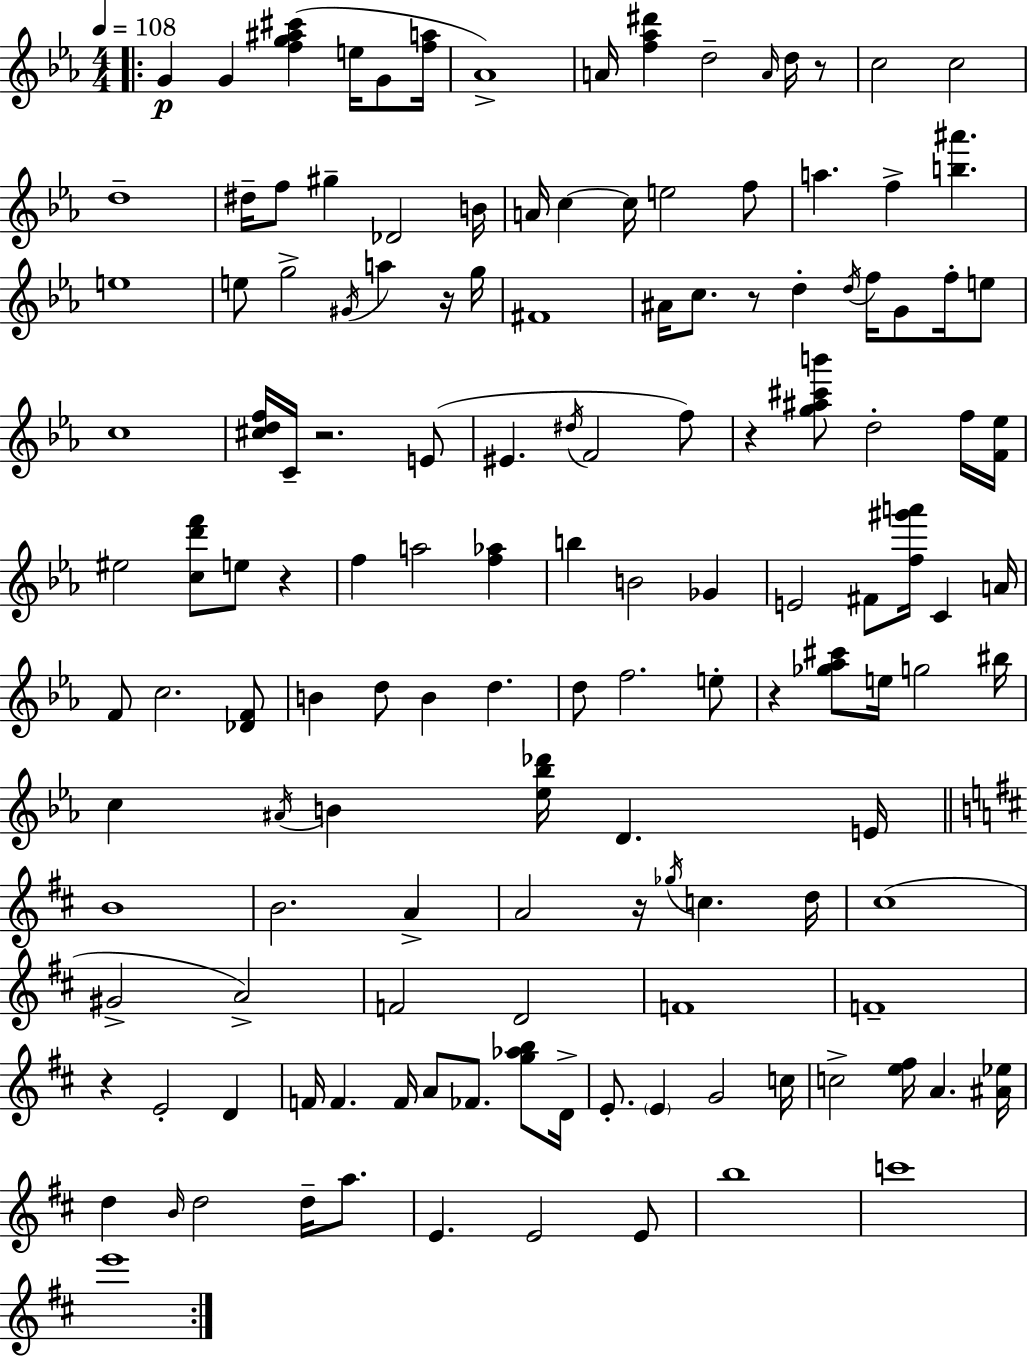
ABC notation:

X:1
T:
M:4/4
L:1/8
Q:1/4=108
K:Cm
|: !p!G2 G2 ([fg^a^c']2 =e/2 G [f=a]/2 | !accent!A8) | =A/2 [f_a^d']2 !tenuto!=d4 {=A/2} =d/2 z | c4 c4 |
!tenuto!d8 | !tenuto!^d/2 f !tenuto!^g2 _D4 =B/2 | =A/2 c2- c/2 =e4 f | =a3 !accent!f2 [=b^a']3 |
=e8 | =e !accent!g4 {/^G/2} =a2 z/2 =g/2 | ^F8 | ^A/2 c3/2 z .d2 {/d/2} f/2 G .f/2 =e |
c8 | [^cdf]/2 !tenuto!=C/2 z6 (=E | ^E3 {/^d/2} F4 f) | z2 [g^a^c'=b'] .d4 f/2 [Fe]/2 |
^e4 [cd'f'] =e z2 | f2 =a4 [f_a]2 | =b2 =B4 _G2 | =E4 ^F [=f^g'=a']/2 C2 =A/2 |
F c6 [_DF] | =B2 d =B2 d3 | d f6 .=e | z2 [_ga^c'] =e/2 =g4 ^b/2 |
c2 {/^A/2} =B2 [e_b_d']/2 =D3 =E/2 ||
K:Bm
B8 | B6 !accent!A2 | A4 z/2 {/_g/2} =c3 d/2 | (c8 |
!accent!^G4 !accent!A4) | =F4 D4 | =F8 | !tenuto!=F8 |
z2 .E4 D2 | =F/2 =F3 =F/2 A _F3/2 [g_ab] !accent!D/2 | .E3/2 E2 G4 =c/2 | !accent!=c4 [ef]/2 A3 [^A_e]/2 |
d2 {B/2} d4 !tenuto!d/2 a3/2 | E3 E4 E | b8 | =c'8 |
e'8 :|